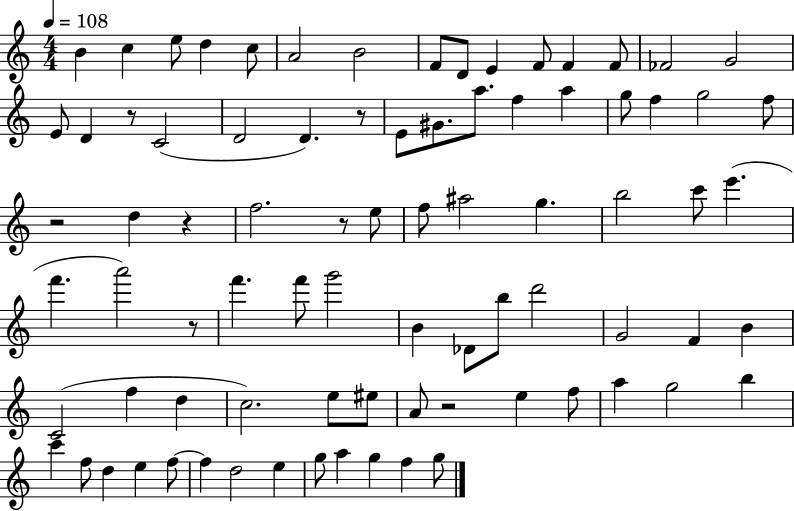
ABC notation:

X:1
T:
M:4/4
L:1/8
Q:1/4=108
K:C
B2 c2 e d2 c | A4 B4 | F D E2 F F2 F | _F4 G4 |
E D2 z (C4 | D4 D3) z | E ^G3/2 a3/2 f2 a2 | g f2 g4 f |
z4 d2 z2 | f6 z e | f ^a4 g3 | b4 c' (e'3 |
f'3 a'4) z | f'3 f' g'4 | B2 _D b =d'4 | G4 F2 B2 |
(C4 f2 d2 | c6) e ^e | A z4 e2 f | a2 g4 b2 |
c'2 f d2 e2 f- | f2 d4 e2 | g a2 g2 f2 g |]